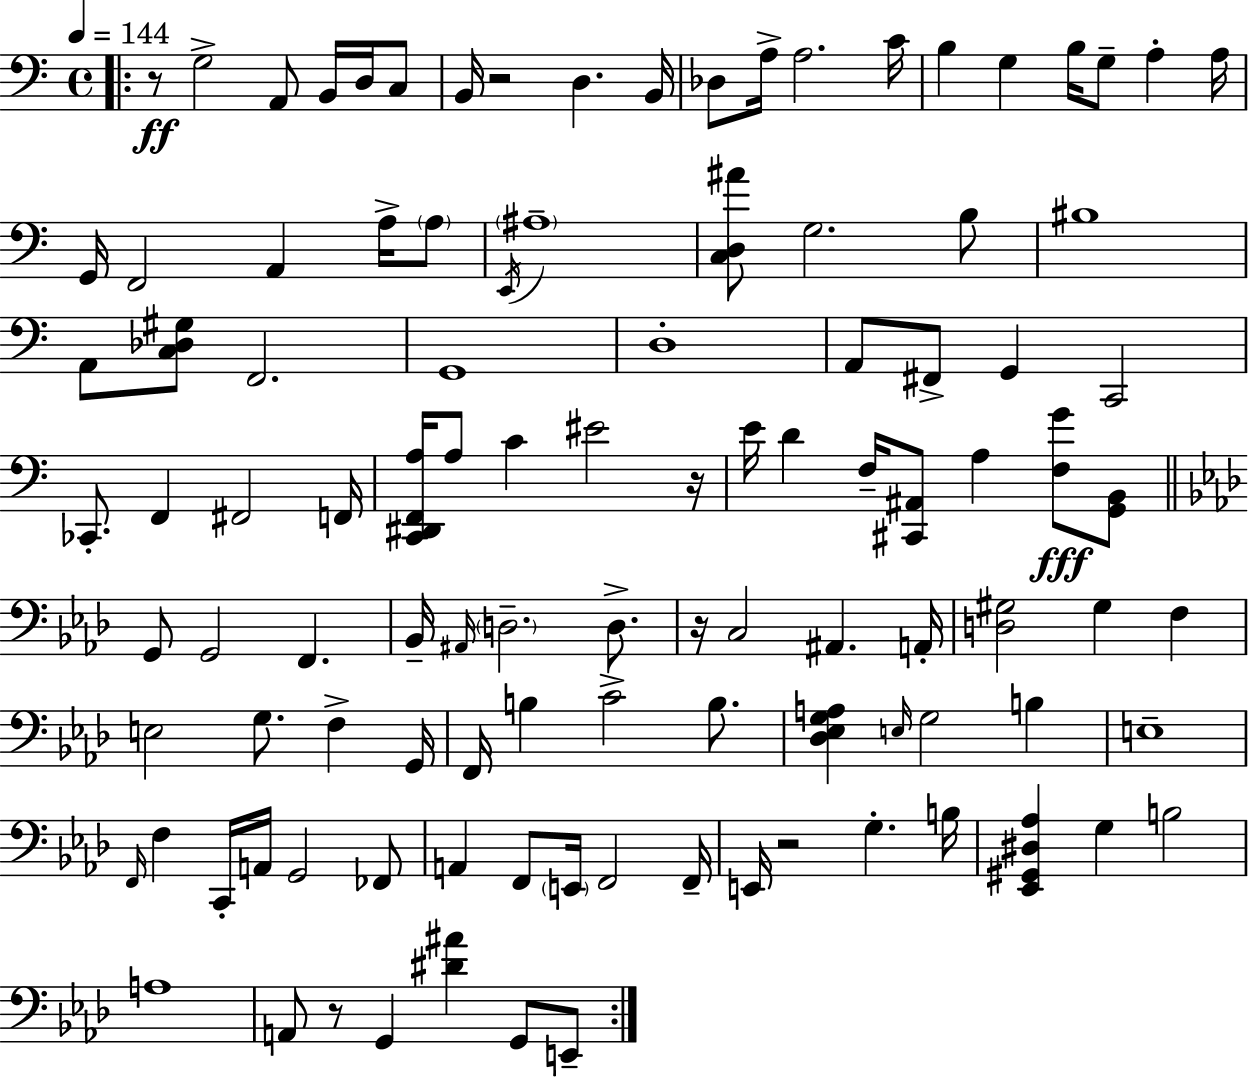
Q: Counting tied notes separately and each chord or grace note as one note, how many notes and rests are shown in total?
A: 108